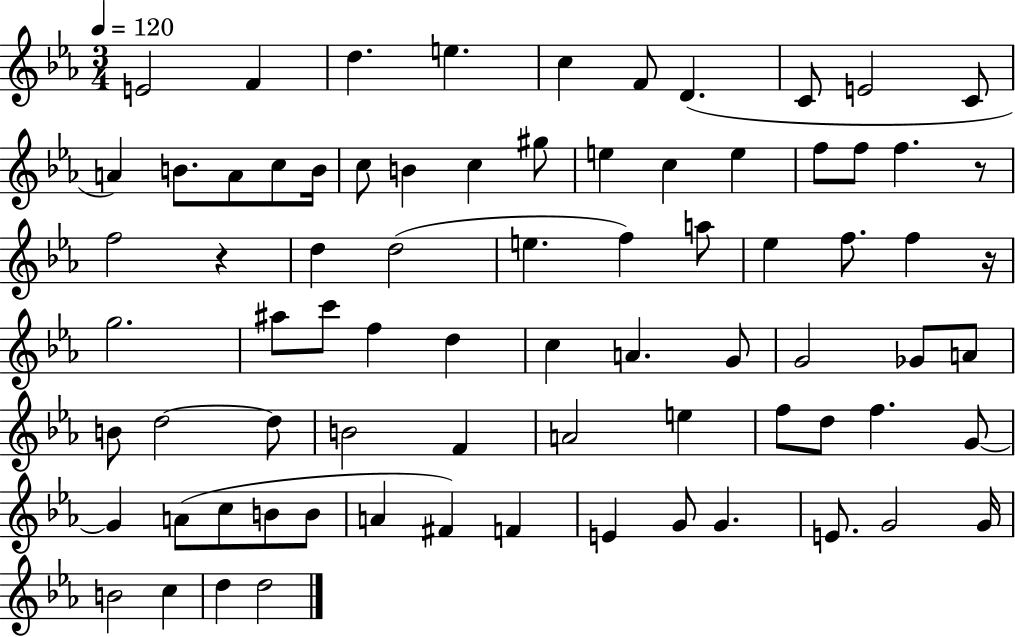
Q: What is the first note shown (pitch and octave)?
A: E4